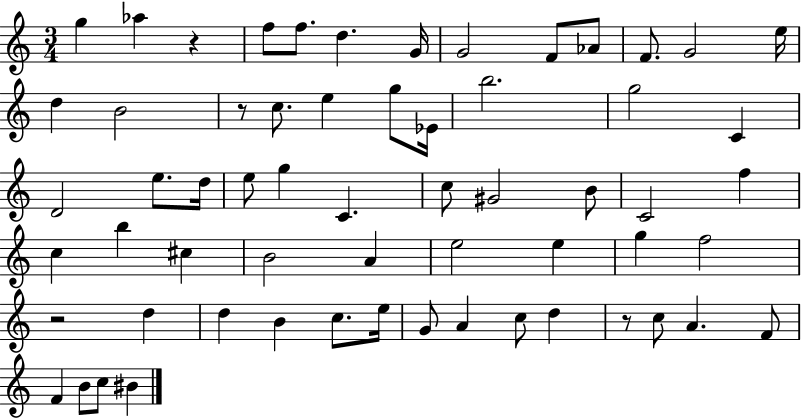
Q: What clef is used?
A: treble